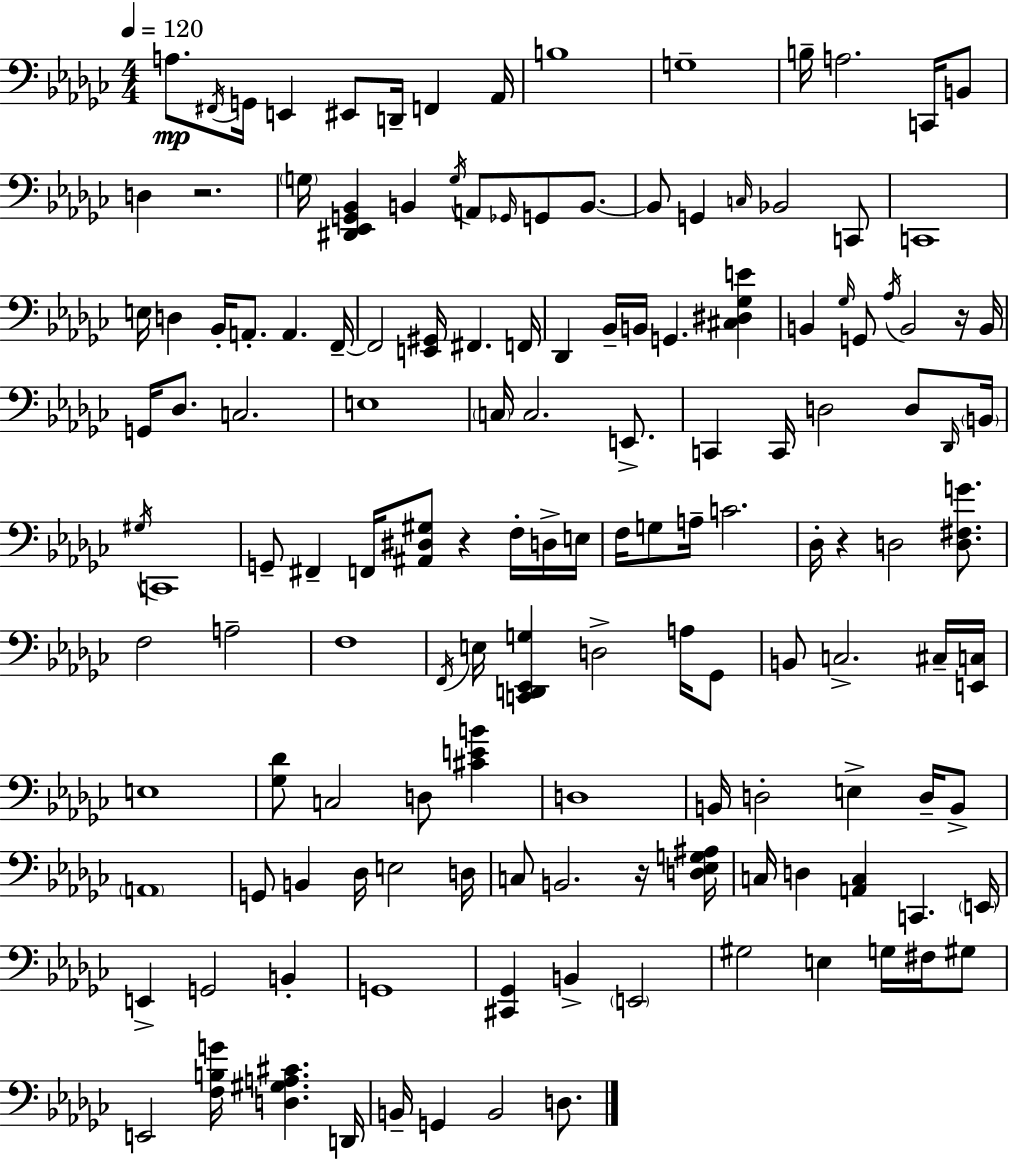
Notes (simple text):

A3/e. {F#2/s} G2/s E2/q E#2/e D2/s F2/q Ab2/s B3/w G3/w B3/s A3/h. C2/s B2/e D3/q R/h. G3/s [D#2,Eb2,G2,Bb2]/q B2/q {G3/s} A2/e {Gb2/s} G2/e B2/e. B2/e G2/q {C3/s} Bb2/h C2/e C2/w E3/s D3/q Bb2/s A2/e. A2/q. F2/s F2/h [E2,G#2]/s F#2/q. F2/s Db2/q Bb2/s B2/s G2/q. [C#3,D#3,Gb3,E4]/q B2/q {Gb3/s} G2/e {Ab3/s} B2/h R/s B2/s G2/s Db3/e. C3/h. E3/w C3/s C3/h. E2/e. C2/q C2/s D3/h D3/e {Db2/s} B2/s {G#3/s} C2/w G2/e F#2/q F2/s [A#2,D#3,G#3]/e R/q F3/s D3/s E3/s F3/s G3/e A3/s C4/h. Db3/s R/q D3/h [D3,F#3,G4]/e. F3/h A3/h F3/w {F2/s} E3/s [C2,D2,Eb2,G3]/q D3/h A3/s Gb2/e B2/e C3/h. C#3/s [E2,C3]/s E3/w [Gb3,Db4]/e C3/h D3/e [C#4,E4,B4]/q D3/w B2/s D3/h E3/q D3/s B2/e A2/w G2/e B2/q Db3/s E3/h D3/s C3/e B2/h. R/s [D3,Eb3,G3,A#3]/s C3/s D3/q [A2,C3]/q C2/q. E2/s E2/q G2/h B2/q G2/w [C#2,Gb2]/q B2/q E2/h G#3/h E3/q G3/s F#3/s G#3/e E2/h [F3,B3,G4]/s [D3,G#3,A3,C#4]/q. D2/s B2/s G2/q B2/h D3/e.